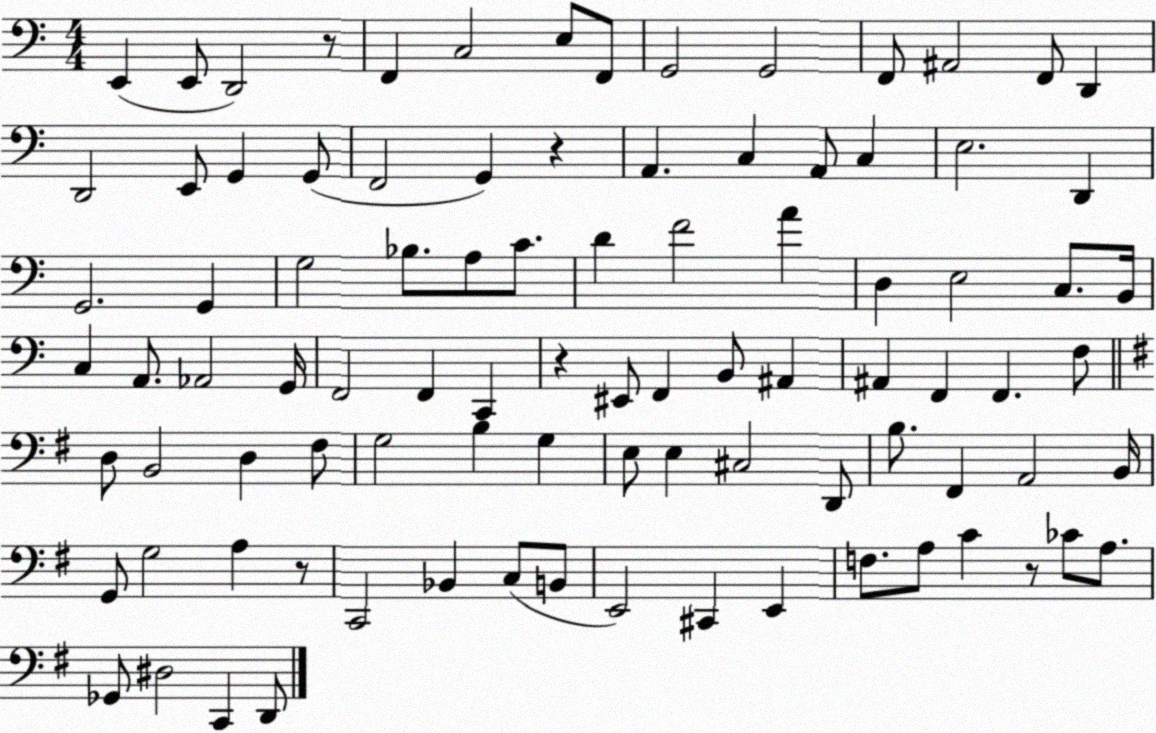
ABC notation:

X:1
T:
M:4/4
L:1/8
K:C clef=bass
(E,,2 E,, D,,4) z | F,,2 C,4 E, F,, | G,,4 G,,4 | F,, ^A,,4 F,, D,,2 |
D,,4 E,, G,,2 (G,, | F,,4 G,,2) z2 | A,,3 C,2 A,, C,2 | E,6 D,,2 |
G,,6 G,,2 | G,4 _B,3/2 A, C3/2 | D2 F4 A2 | D,2 E,4 C,3/2 B,,/2 |
C,2 A,,3/2 _A,,4 G,,/2 | F,,4 F,,2 C,,2 | z2 ^E,, F,,2 B,, ^A,,2 | ^A,,2 F,,2 F,,3 F, ||
K:Em clef=bass
D, B,,4 D,2 F, | G,4 B,2 G,2 | E, E,2 ^C,4 D,, | B,3/2 F,,2 A,,4 B,,/2 |
G,, G,4 A,2 z | C,,4 _B,,2 (C, =B,, | E,,4) ^C,,2 E,,2 | =F,3/2 A, C2 z _C A,3/2 |
_G,, ^D,4 C,,2 =D,, |]